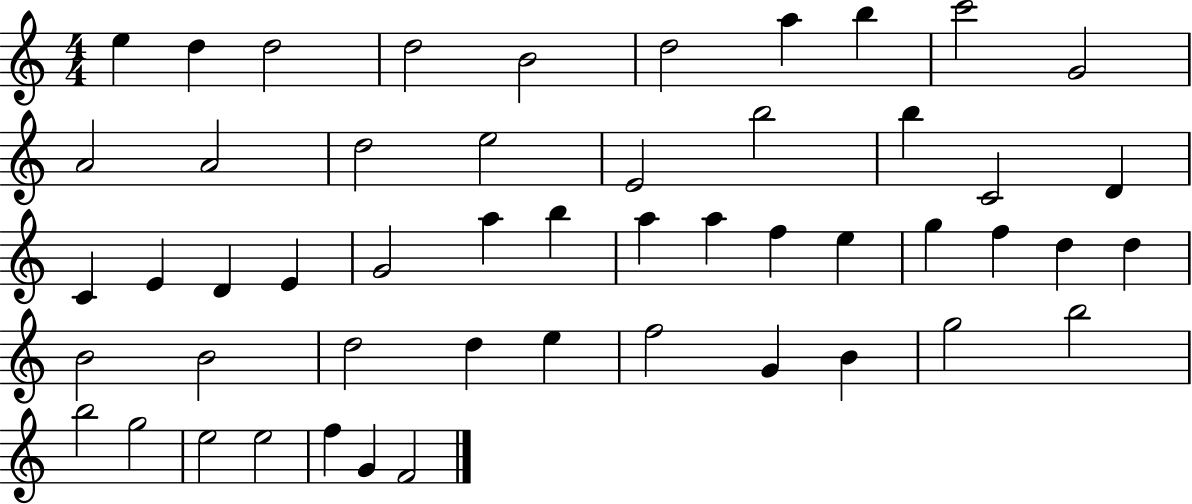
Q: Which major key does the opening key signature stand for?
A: C major